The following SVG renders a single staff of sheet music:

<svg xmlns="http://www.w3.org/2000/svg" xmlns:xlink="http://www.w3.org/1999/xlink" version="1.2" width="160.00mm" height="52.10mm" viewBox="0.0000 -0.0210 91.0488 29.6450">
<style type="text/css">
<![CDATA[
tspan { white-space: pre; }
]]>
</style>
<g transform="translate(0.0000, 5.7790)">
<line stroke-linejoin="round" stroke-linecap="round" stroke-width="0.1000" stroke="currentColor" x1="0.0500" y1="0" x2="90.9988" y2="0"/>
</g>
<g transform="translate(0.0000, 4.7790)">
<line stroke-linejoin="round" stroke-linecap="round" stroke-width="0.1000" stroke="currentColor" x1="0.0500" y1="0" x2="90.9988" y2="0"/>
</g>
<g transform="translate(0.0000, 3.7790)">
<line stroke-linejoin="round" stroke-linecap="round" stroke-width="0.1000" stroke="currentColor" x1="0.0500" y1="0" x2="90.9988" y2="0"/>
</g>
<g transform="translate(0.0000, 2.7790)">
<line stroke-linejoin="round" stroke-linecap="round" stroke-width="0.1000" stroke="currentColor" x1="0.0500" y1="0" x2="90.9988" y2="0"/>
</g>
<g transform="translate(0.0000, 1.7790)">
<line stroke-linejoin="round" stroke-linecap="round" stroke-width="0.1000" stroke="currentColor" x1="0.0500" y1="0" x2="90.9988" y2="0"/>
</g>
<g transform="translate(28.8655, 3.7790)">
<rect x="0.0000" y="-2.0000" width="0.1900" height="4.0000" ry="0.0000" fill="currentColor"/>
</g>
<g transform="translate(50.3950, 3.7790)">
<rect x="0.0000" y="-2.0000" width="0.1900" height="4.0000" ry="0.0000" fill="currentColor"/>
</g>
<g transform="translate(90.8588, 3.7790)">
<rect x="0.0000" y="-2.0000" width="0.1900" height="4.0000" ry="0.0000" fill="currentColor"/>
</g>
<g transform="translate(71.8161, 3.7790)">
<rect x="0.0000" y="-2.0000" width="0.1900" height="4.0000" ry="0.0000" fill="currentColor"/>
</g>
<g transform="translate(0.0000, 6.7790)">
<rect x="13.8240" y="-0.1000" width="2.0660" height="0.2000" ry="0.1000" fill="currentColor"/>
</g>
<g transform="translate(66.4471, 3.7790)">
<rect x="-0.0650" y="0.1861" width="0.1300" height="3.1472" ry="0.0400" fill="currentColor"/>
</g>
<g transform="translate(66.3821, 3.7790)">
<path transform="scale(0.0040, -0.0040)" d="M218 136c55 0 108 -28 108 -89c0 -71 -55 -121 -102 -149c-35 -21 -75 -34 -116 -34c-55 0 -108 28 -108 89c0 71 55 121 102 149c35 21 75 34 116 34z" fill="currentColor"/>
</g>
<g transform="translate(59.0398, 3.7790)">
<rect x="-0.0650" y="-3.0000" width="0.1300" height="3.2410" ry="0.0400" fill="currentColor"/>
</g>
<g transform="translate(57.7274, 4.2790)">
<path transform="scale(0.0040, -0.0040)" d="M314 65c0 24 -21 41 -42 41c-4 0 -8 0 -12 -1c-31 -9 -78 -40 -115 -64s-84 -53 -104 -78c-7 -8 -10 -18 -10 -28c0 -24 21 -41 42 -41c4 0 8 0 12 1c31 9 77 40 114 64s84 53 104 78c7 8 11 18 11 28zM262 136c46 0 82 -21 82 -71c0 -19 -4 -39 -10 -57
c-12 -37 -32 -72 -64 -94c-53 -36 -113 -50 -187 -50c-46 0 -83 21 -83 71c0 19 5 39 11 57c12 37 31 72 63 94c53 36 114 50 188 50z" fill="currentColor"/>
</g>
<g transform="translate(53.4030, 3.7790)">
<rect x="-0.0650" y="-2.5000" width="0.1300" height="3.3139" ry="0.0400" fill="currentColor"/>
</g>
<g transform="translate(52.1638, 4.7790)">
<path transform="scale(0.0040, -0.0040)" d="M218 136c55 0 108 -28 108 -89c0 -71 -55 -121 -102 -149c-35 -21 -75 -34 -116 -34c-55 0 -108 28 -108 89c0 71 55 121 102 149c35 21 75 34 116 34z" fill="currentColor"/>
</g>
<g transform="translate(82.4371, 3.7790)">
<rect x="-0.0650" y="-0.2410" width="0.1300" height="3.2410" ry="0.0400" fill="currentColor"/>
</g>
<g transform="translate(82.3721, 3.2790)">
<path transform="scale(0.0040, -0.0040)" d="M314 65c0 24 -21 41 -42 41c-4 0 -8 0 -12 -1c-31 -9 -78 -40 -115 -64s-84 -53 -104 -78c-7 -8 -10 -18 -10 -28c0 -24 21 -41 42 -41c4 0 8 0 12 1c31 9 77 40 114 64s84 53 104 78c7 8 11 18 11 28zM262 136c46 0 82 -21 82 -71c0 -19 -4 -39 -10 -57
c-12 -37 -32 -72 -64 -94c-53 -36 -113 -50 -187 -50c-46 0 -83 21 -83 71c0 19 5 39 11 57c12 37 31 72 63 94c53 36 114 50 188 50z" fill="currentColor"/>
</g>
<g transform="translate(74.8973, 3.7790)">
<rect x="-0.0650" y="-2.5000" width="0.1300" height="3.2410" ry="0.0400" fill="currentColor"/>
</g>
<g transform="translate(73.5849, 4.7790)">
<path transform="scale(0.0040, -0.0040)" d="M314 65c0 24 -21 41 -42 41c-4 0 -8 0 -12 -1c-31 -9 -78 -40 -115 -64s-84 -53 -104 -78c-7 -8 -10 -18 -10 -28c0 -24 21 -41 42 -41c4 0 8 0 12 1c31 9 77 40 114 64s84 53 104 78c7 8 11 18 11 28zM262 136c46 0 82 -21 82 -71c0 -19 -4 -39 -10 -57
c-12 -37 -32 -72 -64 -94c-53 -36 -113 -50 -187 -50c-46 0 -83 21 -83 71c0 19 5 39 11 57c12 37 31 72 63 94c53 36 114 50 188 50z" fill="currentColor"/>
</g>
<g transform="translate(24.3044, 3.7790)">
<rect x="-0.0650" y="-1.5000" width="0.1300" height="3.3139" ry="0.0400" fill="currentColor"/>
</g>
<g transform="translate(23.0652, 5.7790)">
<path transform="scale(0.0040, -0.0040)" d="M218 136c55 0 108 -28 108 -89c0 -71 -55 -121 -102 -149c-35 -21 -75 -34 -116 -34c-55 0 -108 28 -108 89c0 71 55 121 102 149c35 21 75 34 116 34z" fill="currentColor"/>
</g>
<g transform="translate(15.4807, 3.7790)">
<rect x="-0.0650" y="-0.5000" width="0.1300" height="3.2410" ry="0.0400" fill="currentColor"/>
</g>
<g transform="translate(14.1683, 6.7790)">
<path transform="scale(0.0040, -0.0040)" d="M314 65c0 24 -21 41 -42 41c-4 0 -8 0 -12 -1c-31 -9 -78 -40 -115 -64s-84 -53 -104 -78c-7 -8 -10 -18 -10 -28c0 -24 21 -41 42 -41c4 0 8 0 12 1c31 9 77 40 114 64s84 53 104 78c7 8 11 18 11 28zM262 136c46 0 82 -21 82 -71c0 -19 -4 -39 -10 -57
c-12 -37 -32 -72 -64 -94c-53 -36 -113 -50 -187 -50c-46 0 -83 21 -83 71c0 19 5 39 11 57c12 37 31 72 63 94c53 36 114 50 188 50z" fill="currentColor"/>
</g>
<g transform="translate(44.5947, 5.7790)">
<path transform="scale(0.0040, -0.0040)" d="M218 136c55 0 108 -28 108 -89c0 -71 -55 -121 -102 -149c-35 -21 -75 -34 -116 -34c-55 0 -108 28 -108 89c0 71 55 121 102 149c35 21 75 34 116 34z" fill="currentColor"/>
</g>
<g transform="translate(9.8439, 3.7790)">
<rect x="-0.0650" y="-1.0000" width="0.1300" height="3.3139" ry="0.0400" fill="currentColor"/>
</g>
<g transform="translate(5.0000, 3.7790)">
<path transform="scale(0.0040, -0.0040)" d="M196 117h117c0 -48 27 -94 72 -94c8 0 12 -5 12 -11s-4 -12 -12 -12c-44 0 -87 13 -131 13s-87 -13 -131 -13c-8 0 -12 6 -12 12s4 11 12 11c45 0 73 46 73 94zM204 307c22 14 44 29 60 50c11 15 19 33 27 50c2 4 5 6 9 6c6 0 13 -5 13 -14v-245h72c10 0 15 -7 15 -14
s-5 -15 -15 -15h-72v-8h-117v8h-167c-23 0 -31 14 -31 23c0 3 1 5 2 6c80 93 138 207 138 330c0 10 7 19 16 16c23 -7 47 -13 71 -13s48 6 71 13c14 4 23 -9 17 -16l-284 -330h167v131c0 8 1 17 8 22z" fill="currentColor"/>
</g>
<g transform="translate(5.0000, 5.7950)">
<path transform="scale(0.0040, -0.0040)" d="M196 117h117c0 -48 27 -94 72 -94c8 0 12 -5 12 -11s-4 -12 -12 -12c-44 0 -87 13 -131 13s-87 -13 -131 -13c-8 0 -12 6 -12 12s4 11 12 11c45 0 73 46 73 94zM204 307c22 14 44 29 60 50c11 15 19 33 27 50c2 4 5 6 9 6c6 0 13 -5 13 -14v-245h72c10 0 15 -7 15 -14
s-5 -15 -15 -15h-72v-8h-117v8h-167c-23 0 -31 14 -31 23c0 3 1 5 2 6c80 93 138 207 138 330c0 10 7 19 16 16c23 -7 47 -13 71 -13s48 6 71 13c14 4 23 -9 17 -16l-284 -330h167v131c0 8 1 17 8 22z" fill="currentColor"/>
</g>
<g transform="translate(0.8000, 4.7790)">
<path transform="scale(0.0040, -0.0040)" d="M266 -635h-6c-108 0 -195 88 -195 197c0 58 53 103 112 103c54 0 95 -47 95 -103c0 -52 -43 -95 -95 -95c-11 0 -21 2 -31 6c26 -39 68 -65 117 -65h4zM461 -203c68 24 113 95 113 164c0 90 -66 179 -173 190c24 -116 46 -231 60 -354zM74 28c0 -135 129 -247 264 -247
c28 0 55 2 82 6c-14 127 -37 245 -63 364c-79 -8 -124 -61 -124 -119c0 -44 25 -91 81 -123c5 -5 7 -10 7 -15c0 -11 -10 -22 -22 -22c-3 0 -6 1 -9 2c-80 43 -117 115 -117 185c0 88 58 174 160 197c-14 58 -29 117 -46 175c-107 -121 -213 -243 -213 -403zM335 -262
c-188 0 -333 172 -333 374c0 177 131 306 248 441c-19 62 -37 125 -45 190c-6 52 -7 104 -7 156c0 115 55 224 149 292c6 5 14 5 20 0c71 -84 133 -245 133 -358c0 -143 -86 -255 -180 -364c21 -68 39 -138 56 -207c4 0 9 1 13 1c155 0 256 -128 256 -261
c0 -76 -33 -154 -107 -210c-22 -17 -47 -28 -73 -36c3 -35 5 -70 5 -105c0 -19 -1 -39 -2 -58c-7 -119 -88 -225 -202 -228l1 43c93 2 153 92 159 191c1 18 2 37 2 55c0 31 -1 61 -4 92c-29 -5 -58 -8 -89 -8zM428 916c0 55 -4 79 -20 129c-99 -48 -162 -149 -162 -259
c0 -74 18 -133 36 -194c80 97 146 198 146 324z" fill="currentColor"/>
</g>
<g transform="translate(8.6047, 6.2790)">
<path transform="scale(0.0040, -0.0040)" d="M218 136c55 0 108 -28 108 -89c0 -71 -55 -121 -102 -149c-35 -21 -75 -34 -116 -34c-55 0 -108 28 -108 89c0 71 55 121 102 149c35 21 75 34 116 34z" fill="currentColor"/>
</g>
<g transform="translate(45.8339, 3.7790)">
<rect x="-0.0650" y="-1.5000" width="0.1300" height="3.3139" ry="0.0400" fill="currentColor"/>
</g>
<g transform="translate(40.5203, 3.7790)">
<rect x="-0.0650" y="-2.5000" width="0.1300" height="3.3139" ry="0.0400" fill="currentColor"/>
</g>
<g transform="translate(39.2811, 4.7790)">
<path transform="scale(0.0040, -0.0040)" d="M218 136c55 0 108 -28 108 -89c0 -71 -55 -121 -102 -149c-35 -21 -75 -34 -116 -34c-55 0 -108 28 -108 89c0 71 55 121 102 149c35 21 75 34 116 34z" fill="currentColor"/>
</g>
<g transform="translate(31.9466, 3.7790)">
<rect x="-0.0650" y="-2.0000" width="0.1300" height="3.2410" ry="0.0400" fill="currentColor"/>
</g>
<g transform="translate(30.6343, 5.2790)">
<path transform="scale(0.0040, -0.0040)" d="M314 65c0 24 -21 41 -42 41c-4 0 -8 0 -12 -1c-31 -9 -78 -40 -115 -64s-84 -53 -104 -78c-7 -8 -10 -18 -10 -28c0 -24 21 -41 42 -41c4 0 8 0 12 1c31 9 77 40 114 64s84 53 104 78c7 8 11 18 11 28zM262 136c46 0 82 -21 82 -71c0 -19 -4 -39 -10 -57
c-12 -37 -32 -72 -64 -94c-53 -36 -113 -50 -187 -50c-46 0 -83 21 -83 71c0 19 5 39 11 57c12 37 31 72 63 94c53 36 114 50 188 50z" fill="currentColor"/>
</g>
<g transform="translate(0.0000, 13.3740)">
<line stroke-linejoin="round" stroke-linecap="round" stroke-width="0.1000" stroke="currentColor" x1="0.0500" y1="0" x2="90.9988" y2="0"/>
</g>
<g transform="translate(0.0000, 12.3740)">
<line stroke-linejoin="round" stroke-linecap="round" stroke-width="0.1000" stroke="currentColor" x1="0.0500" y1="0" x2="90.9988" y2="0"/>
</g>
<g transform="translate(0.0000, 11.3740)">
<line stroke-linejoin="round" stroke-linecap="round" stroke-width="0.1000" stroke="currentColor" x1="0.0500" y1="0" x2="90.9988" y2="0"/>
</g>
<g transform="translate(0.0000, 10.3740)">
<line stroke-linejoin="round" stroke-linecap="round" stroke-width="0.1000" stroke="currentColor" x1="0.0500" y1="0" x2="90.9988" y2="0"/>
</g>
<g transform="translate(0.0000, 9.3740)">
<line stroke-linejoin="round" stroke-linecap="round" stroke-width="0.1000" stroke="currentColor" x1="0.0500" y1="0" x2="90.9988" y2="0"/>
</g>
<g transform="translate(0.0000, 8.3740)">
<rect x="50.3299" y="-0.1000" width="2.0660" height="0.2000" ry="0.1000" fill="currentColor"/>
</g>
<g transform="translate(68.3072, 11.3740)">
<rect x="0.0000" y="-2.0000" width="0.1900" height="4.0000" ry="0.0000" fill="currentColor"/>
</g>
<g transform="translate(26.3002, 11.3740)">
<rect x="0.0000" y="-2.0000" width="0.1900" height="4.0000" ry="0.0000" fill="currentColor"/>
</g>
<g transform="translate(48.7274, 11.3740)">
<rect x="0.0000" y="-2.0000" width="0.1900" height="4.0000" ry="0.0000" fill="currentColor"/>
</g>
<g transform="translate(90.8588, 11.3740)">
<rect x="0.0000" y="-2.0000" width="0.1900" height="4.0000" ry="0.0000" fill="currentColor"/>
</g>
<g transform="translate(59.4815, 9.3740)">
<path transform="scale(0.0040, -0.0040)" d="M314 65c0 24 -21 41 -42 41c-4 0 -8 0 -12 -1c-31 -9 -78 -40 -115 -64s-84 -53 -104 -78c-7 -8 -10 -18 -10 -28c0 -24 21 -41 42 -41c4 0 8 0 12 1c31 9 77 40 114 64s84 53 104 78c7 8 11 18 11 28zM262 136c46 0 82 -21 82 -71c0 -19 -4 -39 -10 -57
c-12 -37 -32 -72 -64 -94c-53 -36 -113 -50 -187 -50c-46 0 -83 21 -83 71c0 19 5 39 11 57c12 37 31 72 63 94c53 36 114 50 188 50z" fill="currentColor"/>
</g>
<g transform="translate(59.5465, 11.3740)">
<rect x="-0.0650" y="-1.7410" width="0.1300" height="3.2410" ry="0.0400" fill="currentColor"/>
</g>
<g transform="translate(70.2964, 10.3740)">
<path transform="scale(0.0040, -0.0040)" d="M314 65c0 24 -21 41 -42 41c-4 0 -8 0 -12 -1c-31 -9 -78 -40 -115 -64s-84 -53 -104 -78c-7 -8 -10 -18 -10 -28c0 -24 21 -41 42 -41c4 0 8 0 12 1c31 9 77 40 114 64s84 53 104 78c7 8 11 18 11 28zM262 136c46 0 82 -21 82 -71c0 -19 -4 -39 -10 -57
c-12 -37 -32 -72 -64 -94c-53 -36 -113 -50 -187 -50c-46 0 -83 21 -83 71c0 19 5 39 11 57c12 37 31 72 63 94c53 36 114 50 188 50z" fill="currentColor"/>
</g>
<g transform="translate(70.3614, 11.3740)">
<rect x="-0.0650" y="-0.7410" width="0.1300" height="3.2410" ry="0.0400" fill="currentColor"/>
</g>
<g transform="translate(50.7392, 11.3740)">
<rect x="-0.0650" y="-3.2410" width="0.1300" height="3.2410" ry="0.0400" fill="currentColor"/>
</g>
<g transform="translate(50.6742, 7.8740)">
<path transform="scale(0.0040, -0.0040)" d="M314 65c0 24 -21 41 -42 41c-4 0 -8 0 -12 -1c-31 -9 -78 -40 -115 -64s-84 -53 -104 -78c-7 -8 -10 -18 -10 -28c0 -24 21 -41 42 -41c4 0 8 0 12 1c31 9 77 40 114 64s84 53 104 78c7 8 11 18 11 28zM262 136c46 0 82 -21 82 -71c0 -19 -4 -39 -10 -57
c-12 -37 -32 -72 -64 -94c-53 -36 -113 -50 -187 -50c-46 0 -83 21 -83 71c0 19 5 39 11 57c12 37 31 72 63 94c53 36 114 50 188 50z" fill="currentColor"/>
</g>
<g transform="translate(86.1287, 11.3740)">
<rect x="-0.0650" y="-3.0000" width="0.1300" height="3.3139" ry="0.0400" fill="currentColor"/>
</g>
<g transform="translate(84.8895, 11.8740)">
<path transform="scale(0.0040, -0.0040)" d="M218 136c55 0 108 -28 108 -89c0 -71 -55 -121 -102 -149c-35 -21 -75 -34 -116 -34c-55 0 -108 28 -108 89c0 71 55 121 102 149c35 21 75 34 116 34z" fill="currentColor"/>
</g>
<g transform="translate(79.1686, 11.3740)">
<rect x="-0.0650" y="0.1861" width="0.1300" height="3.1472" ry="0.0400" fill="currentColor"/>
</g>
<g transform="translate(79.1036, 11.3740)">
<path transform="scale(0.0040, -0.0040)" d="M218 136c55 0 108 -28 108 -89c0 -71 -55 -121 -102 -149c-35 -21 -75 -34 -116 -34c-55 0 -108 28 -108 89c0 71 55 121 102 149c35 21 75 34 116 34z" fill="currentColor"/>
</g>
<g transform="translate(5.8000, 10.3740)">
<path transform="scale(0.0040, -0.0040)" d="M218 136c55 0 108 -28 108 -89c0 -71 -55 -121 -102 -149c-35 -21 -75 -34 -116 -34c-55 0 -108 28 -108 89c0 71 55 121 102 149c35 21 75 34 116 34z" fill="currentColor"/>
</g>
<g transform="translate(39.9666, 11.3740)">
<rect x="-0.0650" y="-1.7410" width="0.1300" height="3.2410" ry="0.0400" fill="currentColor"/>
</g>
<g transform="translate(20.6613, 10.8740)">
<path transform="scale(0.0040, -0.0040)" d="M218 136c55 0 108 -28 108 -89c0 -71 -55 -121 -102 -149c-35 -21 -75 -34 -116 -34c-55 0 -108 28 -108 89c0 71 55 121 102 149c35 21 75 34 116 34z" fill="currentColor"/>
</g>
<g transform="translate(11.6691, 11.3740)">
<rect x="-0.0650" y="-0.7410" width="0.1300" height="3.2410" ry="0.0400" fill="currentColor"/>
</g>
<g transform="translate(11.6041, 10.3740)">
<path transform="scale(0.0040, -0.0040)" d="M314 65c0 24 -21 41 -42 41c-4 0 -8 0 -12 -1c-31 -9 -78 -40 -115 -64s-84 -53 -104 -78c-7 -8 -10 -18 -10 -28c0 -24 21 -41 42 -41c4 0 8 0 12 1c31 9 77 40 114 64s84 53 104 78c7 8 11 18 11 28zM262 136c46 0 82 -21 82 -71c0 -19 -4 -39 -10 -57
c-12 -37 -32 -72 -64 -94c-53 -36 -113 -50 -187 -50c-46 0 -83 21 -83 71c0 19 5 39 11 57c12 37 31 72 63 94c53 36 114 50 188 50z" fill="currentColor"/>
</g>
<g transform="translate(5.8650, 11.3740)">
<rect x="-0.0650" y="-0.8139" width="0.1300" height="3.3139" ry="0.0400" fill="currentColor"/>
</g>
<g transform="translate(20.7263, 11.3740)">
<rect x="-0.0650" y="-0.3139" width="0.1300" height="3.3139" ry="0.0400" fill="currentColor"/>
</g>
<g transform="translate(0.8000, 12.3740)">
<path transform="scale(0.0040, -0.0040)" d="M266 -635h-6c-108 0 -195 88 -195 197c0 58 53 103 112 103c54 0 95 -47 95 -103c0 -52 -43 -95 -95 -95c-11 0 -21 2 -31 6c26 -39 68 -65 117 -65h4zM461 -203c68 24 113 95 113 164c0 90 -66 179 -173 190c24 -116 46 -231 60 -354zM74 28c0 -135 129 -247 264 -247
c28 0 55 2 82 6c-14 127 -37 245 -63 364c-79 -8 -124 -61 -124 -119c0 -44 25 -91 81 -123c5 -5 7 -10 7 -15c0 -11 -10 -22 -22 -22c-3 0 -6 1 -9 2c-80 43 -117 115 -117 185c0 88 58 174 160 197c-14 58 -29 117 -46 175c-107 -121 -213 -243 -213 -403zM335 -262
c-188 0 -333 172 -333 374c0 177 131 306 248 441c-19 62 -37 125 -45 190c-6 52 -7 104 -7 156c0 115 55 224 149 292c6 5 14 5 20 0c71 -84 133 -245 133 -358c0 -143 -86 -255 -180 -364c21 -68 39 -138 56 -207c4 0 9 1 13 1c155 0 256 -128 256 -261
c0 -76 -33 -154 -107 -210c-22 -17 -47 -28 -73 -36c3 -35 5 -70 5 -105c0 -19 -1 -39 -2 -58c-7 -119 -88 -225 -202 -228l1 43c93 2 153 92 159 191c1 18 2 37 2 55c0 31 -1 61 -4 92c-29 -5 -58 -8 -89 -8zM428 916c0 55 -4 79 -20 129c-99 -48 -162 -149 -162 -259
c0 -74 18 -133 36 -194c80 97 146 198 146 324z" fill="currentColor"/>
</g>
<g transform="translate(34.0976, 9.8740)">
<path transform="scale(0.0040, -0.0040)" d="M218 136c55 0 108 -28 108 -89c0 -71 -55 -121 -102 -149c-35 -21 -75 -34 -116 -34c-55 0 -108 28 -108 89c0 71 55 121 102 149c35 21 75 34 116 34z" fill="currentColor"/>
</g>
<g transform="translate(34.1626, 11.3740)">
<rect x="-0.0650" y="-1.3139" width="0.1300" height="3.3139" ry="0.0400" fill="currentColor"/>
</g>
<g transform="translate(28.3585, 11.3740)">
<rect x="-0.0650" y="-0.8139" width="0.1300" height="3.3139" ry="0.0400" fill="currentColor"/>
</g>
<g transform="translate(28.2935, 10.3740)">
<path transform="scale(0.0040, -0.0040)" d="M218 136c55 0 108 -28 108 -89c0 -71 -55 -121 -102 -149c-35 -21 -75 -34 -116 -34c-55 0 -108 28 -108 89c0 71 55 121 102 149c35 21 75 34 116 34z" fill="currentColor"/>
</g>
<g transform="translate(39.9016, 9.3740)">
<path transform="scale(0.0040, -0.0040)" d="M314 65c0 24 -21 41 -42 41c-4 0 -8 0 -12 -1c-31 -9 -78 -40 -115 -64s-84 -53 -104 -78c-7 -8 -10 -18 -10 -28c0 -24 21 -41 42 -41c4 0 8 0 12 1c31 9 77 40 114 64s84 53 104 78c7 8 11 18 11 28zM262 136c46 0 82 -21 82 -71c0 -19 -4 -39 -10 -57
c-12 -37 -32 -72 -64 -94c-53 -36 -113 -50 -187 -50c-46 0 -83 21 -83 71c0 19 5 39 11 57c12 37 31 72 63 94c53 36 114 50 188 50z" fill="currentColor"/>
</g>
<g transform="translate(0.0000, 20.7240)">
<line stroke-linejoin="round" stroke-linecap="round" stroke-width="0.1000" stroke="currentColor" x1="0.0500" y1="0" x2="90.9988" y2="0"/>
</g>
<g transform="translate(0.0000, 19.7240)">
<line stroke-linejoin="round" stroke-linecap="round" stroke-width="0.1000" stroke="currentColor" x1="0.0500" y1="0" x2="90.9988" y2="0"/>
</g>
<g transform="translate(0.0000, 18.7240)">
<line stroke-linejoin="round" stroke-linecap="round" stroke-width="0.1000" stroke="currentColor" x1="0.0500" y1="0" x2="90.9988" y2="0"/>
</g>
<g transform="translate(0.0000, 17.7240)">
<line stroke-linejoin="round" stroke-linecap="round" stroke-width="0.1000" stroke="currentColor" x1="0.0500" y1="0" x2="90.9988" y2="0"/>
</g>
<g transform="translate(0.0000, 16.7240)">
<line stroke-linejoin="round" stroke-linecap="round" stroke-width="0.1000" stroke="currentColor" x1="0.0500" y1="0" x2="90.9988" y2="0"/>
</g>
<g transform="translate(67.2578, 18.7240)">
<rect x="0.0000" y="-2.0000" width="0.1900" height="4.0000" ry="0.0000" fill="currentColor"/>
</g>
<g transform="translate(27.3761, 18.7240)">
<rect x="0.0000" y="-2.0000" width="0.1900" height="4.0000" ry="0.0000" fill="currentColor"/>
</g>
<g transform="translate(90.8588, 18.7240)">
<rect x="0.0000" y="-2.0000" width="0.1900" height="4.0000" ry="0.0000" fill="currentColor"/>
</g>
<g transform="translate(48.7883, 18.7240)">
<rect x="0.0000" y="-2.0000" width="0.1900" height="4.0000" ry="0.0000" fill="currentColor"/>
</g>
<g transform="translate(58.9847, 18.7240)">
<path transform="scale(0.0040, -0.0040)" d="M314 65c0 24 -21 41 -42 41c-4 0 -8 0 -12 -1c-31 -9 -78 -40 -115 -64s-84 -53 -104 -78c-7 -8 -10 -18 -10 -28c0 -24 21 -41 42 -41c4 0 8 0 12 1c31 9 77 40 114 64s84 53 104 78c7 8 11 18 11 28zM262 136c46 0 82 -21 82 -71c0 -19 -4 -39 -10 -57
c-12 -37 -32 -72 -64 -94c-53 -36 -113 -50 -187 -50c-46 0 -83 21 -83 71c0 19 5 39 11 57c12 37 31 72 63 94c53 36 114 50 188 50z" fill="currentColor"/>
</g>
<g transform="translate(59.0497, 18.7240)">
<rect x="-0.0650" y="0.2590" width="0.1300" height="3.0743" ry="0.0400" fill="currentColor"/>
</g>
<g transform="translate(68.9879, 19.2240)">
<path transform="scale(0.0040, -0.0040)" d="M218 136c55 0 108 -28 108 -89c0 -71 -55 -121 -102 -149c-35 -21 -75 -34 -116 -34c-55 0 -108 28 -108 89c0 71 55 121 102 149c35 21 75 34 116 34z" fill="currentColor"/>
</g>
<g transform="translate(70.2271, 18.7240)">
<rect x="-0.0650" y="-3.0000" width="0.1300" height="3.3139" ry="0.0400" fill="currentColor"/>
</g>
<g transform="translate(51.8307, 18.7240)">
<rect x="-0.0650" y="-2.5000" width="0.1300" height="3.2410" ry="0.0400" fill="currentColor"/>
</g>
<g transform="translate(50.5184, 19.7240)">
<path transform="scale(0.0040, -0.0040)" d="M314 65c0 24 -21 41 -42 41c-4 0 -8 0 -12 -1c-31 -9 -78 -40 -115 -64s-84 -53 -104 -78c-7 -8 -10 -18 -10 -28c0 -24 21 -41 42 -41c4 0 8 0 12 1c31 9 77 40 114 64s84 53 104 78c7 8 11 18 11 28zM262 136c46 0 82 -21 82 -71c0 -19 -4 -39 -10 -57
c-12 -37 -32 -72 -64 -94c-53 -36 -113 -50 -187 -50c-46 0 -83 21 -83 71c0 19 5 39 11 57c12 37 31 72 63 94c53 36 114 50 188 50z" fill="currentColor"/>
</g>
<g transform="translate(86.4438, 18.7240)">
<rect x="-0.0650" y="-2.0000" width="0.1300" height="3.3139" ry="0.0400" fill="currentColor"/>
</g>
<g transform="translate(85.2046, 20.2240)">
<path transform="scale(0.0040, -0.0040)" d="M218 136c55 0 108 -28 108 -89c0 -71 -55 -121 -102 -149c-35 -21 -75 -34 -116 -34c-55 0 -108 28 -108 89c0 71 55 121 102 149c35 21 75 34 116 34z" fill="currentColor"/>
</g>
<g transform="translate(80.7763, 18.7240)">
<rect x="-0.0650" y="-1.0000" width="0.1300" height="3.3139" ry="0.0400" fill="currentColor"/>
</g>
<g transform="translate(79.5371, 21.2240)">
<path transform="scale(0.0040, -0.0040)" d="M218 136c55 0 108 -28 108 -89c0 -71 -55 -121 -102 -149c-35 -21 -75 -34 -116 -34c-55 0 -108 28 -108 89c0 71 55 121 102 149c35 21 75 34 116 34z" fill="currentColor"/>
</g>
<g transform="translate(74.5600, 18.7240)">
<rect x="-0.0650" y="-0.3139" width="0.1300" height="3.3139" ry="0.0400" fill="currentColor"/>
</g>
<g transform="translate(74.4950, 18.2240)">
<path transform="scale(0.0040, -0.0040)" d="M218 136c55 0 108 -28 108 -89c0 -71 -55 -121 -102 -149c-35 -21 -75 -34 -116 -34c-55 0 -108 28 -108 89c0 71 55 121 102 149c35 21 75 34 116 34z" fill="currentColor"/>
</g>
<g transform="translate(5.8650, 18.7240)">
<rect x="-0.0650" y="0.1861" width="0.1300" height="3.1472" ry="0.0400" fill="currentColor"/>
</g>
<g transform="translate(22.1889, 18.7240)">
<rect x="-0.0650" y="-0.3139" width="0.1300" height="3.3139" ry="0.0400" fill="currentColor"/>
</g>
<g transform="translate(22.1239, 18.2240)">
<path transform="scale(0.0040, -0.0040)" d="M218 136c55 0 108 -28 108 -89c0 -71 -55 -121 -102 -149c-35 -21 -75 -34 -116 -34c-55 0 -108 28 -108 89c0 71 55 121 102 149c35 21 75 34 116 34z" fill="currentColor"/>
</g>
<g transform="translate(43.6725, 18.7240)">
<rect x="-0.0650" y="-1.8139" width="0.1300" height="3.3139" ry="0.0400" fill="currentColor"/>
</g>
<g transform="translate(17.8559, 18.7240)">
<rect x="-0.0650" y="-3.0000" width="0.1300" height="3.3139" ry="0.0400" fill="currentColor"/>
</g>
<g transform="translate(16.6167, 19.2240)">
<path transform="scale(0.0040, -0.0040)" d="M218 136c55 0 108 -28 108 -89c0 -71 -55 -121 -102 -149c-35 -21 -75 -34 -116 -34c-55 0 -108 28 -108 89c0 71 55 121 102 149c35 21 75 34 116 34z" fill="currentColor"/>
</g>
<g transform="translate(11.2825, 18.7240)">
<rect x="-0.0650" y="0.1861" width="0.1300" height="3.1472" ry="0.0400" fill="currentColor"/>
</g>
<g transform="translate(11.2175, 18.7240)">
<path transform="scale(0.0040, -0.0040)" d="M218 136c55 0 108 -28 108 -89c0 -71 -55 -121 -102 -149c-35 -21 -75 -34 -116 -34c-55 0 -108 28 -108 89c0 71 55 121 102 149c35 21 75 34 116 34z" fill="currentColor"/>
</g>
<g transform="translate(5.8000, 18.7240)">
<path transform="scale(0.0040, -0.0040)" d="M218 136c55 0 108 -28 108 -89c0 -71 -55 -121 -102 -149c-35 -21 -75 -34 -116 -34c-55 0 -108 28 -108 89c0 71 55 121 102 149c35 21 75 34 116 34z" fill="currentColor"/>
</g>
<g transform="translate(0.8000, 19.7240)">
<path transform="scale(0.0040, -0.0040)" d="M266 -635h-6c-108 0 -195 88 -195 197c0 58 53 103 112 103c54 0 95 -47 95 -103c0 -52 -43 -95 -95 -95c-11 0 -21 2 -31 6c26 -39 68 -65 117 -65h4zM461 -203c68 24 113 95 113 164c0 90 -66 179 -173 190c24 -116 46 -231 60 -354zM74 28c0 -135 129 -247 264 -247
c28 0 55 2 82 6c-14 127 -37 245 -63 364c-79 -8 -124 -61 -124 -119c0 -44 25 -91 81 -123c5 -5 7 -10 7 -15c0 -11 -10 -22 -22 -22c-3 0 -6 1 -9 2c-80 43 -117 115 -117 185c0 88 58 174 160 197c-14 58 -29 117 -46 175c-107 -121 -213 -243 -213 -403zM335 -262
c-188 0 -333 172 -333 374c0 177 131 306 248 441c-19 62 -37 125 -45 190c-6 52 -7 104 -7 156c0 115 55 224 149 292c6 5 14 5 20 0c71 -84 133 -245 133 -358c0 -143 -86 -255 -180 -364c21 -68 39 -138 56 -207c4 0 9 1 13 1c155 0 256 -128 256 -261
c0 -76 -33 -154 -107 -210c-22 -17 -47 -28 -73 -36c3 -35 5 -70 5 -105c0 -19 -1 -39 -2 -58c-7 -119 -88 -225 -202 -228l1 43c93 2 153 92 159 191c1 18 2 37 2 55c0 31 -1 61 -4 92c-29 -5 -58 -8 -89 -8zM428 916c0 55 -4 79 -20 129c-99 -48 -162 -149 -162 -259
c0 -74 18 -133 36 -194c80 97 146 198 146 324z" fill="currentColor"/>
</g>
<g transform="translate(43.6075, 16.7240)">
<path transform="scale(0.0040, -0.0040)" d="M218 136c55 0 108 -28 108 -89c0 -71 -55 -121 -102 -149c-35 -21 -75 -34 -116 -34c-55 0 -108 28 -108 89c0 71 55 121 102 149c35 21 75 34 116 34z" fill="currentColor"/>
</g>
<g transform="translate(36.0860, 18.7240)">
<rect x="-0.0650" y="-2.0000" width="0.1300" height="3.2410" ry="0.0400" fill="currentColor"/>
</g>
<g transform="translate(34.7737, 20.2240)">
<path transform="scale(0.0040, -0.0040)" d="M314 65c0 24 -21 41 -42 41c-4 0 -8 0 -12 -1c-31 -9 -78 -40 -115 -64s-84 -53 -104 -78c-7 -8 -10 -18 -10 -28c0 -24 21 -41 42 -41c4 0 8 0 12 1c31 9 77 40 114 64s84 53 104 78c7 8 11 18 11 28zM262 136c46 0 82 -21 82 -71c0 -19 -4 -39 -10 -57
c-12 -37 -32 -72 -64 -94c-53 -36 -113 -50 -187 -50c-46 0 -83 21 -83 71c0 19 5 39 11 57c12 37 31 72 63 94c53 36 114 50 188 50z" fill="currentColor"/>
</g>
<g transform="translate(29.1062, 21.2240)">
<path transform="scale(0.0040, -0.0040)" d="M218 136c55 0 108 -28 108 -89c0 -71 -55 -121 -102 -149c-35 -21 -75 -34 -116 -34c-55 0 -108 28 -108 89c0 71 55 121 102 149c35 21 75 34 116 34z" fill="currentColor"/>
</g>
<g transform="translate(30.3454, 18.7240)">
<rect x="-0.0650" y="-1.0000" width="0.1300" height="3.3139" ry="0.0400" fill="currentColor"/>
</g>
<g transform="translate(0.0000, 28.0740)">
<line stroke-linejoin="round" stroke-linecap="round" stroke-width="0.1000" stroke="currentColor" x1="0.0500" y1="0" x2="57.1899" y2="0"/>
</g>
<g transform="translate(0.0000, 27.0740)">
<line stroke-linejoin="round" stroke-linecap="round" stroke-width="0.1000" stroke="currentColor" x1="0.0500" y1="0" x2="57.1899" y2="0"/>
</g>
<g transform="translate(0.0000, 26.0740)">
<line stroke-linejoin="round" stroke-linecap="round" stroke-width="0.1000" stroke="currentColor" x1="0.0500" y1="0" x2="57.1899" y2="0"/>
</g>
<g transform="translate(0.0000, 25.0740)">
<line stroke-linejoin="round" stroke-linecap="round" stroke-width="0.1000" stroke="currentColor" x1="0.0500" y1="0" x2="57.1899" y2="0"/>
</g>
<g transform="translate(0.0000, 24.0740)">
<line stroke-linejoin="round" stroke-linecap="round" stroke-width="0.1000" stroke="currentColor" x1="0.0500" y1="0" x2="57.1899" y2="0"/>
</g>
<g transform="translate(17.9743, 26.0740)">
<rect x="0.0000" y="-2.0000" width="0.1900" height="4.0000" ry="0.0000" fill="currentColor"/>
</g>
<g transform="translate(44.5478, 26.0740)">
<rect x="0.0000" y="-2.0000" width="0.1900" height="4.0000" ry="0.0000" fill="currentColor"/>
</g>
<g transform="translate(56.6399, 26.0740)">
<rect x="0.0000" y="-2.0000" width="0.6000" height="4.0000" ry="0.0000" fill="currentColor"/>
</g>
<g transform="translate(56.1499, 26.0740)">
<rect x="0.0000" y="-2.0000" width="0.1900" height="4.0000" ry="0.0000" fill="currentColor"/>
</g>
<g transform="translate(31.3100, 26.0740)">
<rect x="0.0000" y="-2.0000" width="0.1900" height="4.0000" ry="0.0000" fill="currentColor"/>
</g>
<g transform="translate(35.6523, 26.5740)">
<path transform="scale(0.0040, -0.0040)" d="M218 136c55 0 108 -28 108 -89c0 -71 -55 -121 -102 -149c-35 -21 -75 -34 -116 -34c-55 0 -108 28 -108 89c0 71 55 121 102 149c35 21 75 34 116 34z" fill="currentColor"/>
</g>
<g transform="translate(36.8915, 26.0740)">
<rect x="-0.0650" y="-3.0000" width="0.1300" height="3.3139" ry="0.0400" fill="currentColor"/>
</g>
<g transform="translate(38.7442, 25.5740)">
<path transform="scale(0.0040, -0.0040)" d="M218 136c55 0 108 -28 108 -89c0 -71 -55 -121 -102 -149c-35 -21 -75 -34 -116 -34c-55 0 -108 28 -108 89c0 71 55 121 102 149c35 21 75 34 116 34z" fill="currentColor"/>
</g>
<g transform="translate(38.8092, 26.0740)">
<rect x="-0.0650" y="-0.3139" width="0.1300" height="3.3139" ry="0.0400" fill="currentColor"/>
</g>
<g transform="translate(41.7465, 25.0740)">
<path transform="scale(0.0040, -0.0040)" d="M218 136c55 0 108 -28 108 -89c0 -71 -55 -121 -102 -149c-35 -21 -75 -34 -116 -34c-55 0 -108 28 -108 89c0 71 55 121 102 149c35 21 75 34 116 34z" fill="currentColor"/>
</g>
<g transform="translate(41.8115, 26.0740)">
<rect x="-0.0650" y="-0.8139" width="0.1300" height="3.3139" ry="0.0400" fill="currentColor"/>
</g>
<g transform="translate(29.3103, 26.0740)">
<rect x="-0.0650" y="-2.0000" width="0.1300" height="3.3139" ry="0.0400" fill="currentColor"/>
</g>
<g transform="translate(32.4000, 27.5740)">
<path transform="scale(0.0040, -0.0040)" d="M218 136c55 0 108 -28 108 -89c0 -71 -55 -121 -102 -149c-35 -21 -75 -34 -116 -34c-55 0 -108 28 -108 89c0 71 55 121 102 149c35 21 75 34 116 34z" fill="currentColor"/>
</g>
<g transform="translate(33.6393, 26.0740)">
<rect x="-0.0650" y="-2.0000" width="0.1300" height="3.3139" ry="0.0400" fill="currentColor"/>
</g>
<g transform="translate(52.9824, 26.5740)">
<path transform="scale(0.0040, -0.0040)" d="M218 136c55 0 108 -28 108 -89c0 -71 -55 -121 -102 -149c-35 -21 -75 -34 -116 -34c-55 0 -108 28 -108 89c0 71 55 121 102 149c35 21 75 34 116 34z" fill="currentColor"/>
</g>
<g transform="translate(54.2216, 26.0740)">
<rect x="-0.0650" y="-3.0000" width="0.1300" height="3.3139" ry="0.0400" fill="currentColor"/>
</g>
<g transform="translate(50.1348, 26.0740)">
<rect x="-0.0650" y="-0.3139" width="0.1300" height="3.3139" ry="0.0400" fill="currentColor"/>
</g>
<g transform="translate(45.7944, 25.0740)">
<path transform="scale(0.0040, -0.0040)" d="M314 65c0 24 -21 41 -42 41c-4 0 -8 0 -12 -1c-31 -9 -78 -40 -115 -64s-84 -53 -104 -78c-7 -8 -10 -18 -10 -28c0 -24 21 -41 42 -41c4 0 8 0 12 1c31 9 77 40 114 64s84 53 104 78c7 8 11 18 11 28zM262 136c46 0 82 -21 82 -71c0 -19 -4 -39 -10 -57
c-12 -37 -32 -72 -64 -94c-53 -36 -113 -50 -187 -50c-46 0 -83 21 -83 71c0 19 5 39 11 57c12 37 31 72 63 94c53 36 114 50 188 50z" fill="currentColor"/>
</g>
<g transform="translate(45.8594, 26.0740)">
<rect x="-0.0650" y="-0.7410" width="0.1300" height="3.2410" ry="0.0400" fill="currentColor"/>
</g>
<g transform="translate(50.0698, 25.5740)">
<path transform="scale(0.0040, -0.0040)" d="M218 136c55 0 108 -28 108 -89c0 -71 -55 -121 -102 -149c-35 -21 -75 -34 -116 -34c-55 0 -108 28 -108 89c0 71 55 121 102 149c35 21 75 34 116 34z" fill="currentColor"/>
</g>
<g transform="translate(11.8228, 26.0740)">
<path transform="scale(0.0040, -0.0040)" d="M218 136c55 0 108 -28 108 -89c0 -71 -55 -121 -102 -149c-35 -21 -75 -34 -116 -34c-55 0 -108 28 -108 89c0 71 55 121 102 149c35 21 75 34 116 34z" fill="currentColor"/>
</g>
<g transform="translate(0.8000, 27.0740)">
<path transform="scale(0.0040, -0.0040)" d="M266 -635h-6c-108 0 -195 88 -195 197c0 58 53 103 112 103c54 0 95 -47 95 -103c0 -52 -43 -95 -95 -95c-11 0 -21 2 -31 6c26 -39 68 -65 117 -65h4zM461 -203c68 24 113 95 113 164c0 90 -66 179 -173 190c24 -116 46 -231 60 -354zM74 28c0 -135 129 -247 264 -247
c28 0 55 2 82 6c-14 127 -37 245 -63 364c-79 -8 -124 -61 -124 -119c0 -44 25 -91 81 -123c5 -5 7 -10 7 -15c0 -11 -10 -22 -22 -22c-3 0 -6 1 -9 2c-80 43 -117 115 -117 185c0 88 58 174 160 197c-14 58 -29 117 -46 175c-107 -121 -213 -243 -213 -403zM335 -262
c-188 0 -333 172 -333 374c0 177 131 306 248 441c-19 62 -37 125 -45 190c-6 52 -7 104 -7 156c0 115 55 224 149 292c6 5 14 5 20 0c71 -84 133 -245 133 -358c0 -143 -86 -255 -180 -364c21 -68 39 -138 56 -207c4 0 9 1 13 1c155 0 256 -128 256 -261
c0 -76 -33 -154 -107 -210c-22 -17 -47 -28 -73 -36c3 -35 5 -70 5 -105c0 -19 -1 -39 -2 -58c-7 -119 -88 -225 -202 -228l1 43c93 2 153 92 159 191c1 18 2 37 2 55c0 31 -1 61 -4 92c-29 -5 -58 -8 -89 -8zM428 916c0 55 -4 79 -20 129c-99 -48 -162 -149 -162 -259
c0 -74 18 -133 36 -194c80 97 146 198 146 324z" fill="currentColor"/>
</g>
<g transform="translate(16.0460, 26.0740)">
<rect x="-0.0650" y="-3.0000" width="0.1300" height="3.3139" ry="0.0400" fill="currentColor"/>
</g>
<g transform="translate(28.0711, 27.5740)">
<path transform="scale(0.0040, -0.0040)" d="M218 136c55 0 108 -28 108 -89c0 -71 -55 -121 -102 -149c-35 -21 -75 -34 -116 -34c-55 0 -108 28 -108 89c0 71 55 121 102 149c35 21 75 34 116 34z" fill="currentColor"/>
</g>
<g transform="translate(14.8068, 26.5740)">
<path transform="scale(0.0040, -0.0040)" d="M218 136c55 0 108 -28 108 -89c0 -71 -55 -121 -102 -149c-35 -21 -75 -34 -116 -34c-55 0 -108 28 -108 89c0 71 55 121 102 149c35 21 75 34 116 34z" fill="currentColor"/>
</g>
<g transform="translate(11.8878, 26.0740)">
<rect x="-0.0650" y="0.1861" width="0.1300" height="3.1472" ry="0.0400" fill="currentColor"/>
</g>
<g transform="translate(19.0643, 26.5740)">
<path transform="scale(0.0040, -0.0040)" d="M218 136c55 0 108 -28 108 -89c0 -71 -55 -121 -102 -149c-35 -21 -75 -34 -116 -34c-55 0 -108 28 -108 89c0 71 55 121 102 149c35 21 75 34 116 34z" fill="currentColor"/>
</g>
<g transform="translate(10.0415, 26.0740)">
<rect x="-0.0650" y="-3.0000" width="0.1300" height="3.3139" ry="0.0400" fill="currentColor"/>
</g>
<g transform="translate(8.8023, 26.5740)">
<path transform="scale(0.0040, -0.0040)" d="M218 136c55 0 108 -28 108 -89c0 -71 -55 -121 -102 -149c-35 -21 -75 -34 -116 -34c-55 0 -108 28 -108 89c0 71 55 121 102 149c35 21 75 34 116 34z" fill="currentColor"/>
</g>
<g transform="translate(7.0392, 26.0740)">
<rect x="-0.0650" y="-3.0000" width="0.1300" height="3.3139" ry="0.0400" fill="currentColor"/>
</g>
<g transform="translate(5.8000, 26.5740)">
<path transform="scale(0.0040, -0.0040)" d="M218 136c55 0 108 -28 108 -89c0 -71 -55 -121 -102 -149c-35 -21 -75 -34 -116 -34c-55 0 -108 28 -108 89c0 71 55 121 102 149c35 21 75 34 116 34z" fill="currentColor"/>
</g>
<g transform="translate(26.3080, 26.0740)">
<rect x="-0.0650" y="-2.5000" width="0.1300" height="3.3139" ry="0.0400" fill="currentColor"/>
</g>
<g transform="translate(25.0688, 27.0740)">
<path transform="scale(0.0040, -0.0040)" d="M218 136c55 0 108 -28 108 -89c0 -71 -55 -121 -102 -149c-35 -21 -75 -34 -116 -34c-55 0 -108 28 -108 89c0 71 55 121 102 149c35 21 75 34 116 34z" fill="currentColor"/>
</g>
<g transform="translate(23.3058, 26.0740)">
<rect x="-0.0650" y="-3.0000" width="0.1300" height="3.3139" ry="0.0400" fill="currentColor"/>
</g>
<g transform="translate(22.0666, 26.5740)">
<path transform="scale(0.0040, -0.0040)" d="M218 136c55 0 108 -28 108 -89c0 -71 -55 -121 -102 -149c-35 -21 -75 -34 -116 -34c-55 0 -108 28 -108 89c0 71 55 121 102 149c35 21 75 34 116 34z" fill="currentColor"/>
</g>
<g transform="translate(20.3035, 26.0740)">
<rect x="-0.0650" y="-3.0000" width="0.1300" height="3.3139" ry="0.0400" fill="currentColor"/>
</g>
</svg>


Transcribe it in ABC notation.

X:1
T:
M:4/4
L:1/8
K:C
D2 C4 E2 | F4 G2 E2 | G2 A4 B2 | G4 c4 |
d2 d4 c2 | d2 e2 f4 | b4 f4 | d4 B2 A2 |
B2 B2 A2 c2 | D2 F4 f2 | G4 B4 | A2 c2 D2 F2 |
A2 A2 B2 A2 | A2 A2 G2 F2 | F2 A2 c2 d2 | d4 c2 A2 |]